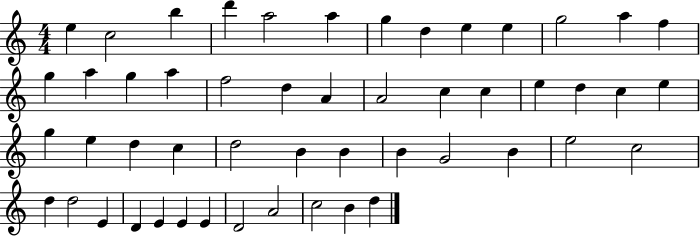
{
  \clef treble
  \numericTimeSignature
  \time 4/4
  \key c \major
  e''4 c''2 b''4 | d'''4 a''2 a''4 | g''4 d''4 e''4 e''4 | g''2 a''4 f''4 | \break g''4 a''4 g''4 a''4 | f''2 d''4 a'4 | a'2 c''4 c''4 | e''4 d''4 c''4 e''4 | \break g''4 e''4 d''4 c''4 | d''2 b'4 b'4 | b'4 g'2 b'4 | e''2 c''2 | \break d''4 d''2 e'4 | d'4 e'4 e'4 e'4 | d'2 a'2 | c''2 b'4 d''4 | \break \bar "|."
}